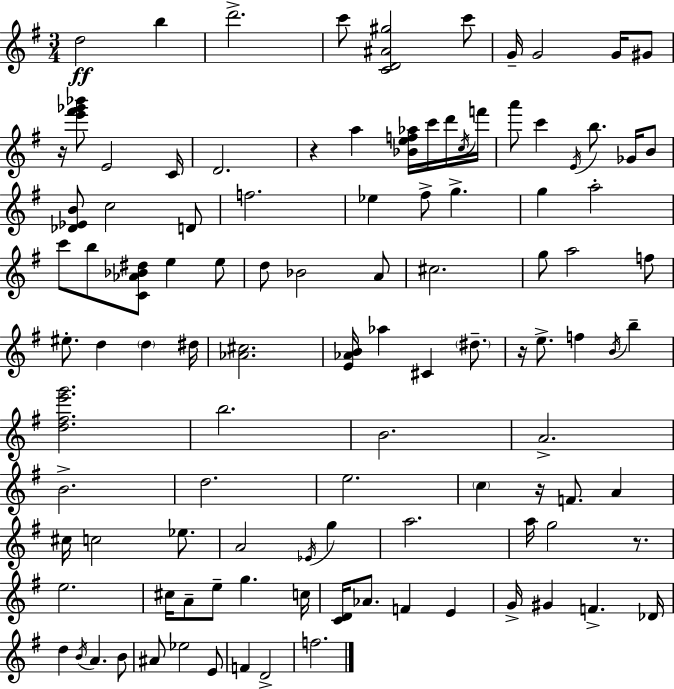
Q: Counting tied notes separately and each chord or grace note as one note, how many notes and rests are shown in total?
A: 108